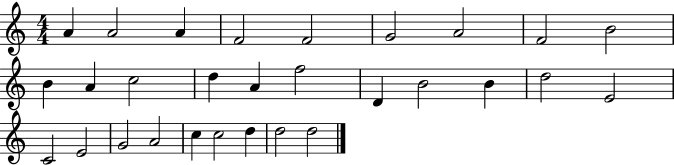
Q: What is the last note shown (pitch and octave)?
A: D5